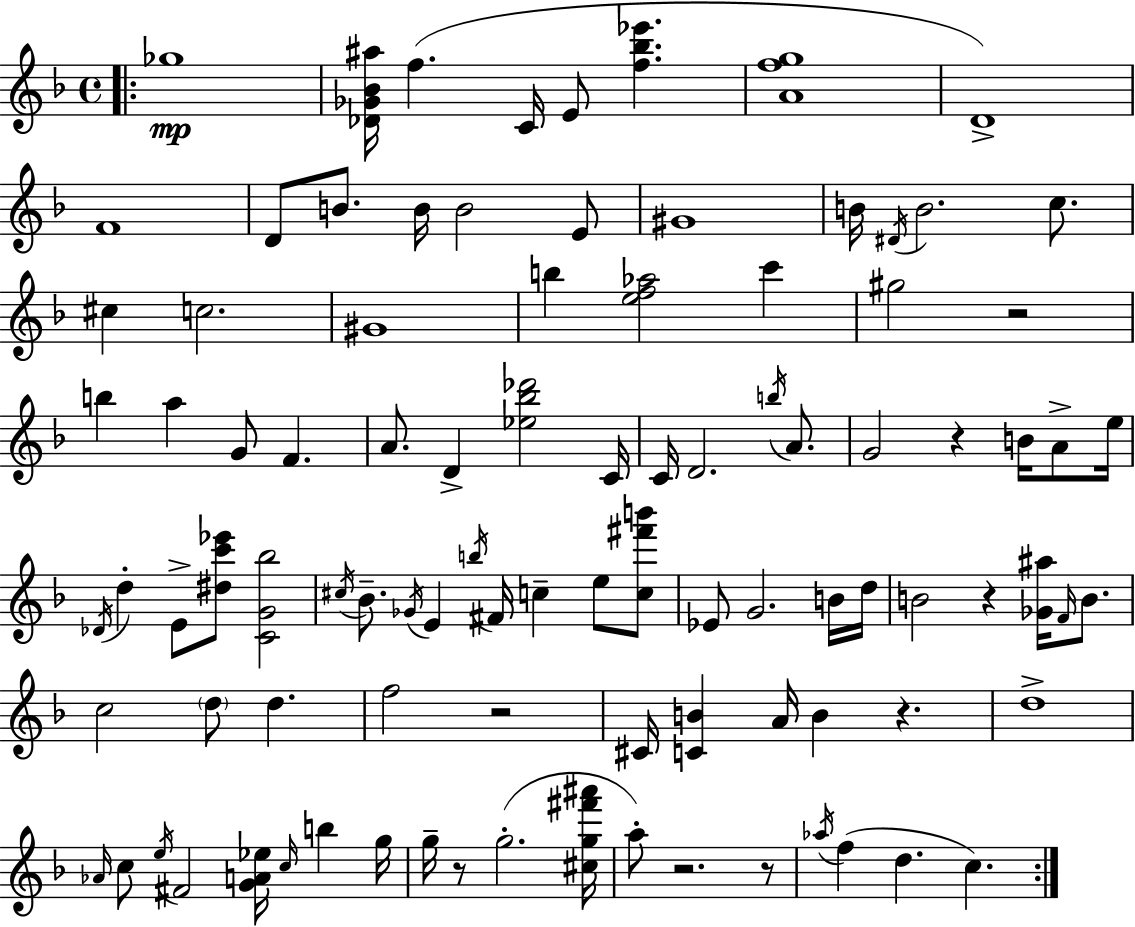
{
  \clef treble
  \time 4/4
  \defaultTimeSignature
  \key f \major
  \repeat volta 2 { \bar ".|:" ges''1\mp | <des' ges' bes' ais''>16 f''4.( c'16 e'8 <f'' bes'' ees'''>4. | <a' f'' g''>1 | d'1->) | \break f'1 | d'8 b'8. b'16 b'2 e'8 | gis'1 | b'16 \acciaccatura { dis'16 } b'2. c''8. | \break cis''4 c''2. | gis'1 | b''4 <e'' f'' aes''>2 c'''4 | gis''2 r2 | \break b''4 a''4 g'8 f'4. | a'8. d'4-> <ees'' bes'' des'''>2 c'16 | c'16 d'2. \acciaccatura { b''16 } a'8. | g'2 r4 b'16 a'8-> e''16 | \break \acciaccatura { des'16 } d''4-. e'8-> <dis'' c''' ees'''>8 <c' g' bes''>2 | \acciaccatura { cis''16 } bes'8.-- \acciaccatura { ges'16 } e'4 \acciaccatura { b''16 } fis'16 c''4-- e''8 <c'' fis''' b'''>8 | ees'8 g'2. b'16 d''16 | b'2 r4 <ges' ais''>16 \grace { f'16 } b'8. | \break c''2 \parenthesize d''8 d''4. | f''2 r2 | cis'16 <c' b'>4 a'16 b'4 r4. | d''1-> | \break \grace { aes'16 } c''8 \acciaccatura { e''16 } fis'2 <g' a' ees''>16 \grace { c''16 } b''4 g''16 | g''16-- r8 g''2.-.( <cis'' g'' fis''' ais'''>16 | a''8-.) r2. r8 | \acciaccatura { aes''16 }( f''4 d''4. c''4.) | \break }
}